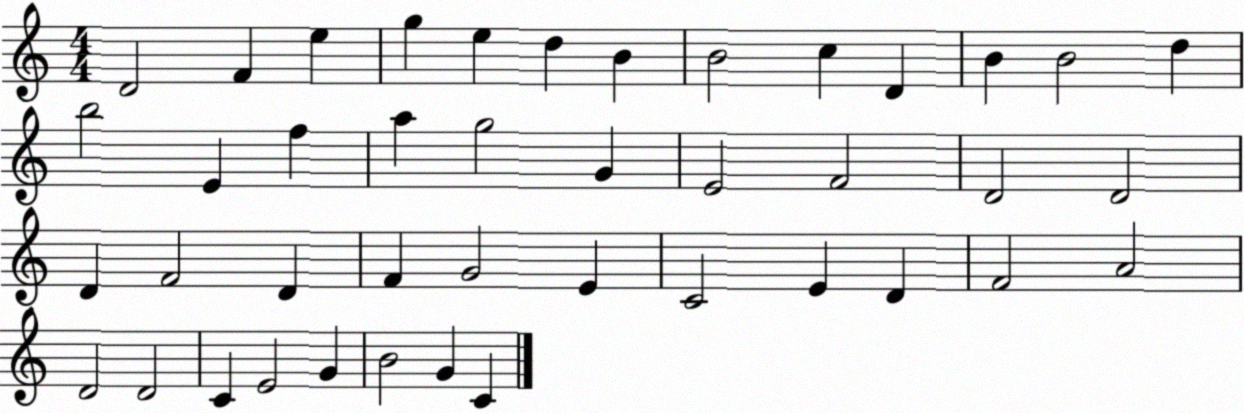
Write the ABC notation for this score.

X:1
T:
M:4/4
L:1/8
K:C
D4 F2 e2 | g2 e2 d2 B2 | B4 c2 D2 | B2 B4 d2 |
b4 E2 f2 | a2 g4 G2 | E4 F4 | D4 D4 |
D2 F4 D2 | F2 G4 E2 | C4 E2 D2 | F4 A4 |
D4 D4 | C2 E4 G2 | B4 G2 C2 |]